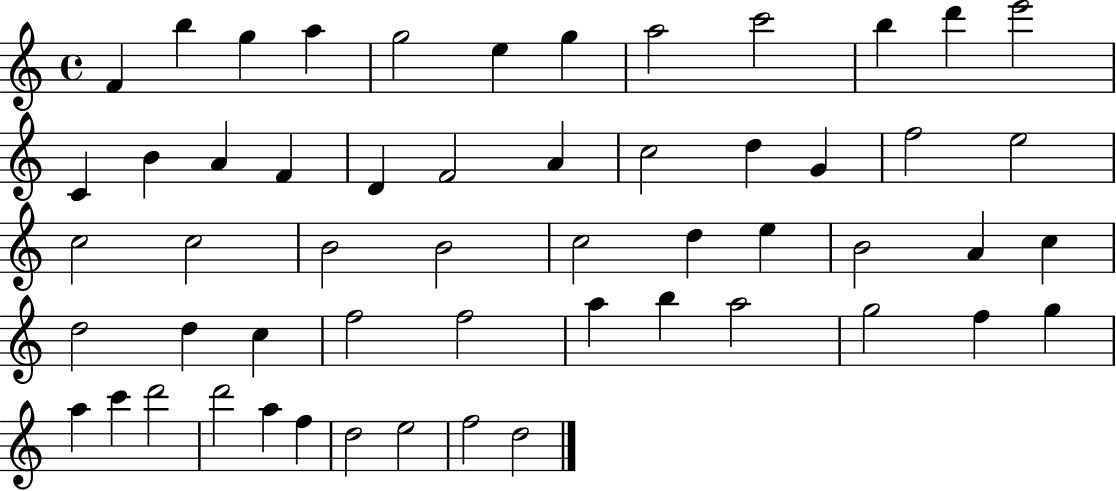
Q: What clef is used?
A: treble